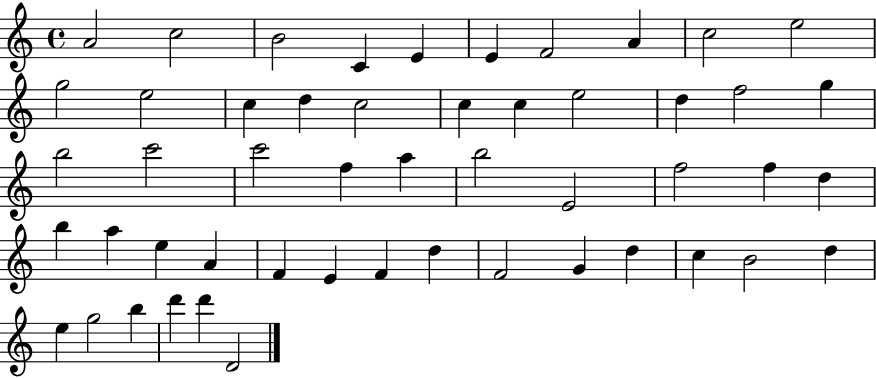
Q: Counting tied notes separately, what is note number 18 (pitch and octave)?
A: E5